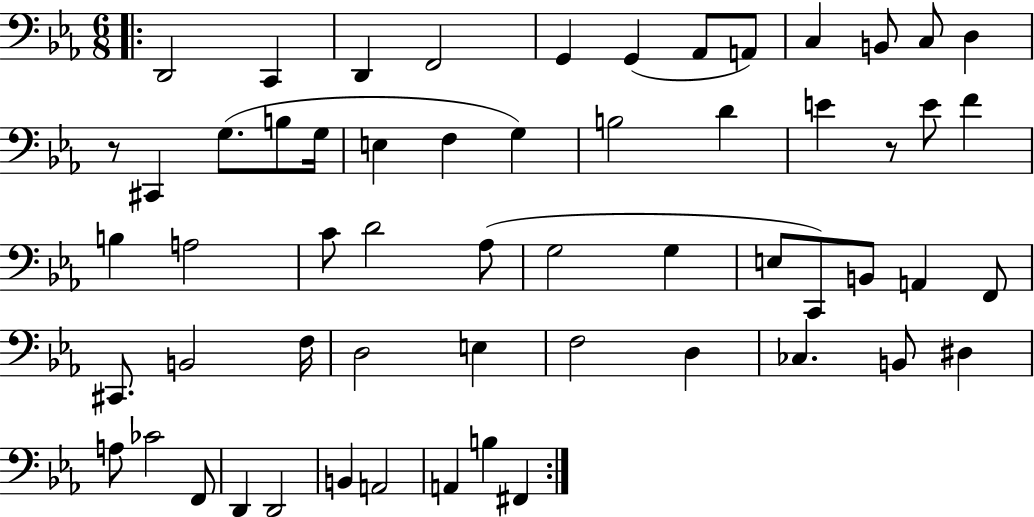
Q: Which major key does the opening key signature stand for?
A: Eb major